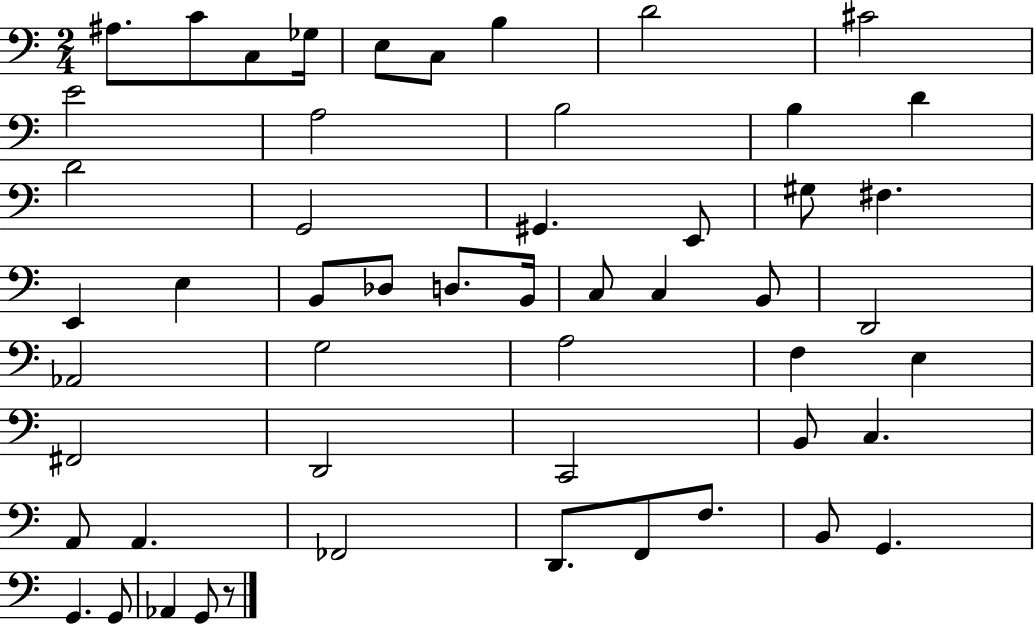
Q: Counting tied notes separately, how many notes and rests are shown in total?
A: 53